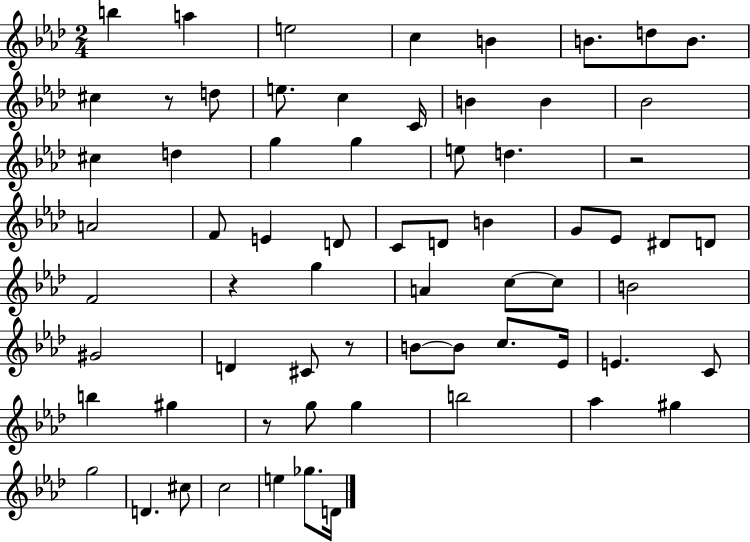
B5/q A5/q E5/h C5/q B4/q B4/e. D5/e B4/e. C#5/q R/e D5/e E5/e. C5/q C4/s B4/q B4/q Bb4/h C#5/q D5/q G5/q G5/q E5/e D5/q. R/h A4/h F4/e E4/q D4/e C4/e D4/e B4/q G4/e Eb4/e D#4/e D4/e F4/h R/q G5/q A4/q C5/e C5/e B4/h G#4/h D4/q C#4/e R/e B4/e B4/e C5/e. Eb4/s E4/q. C4/e B5/q G#5/q R/e G5/e G5/q B5/h Ab5/q G#5/q G5/h D4/q. C#5/e C5/h E5/q Gb5/e. D4/s